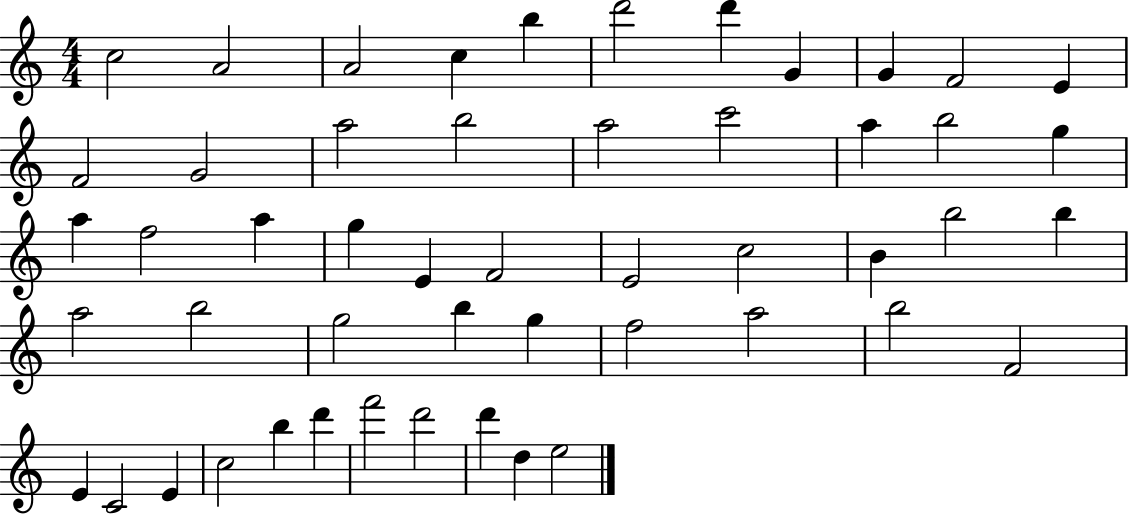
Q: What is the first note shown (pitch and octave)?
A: C5